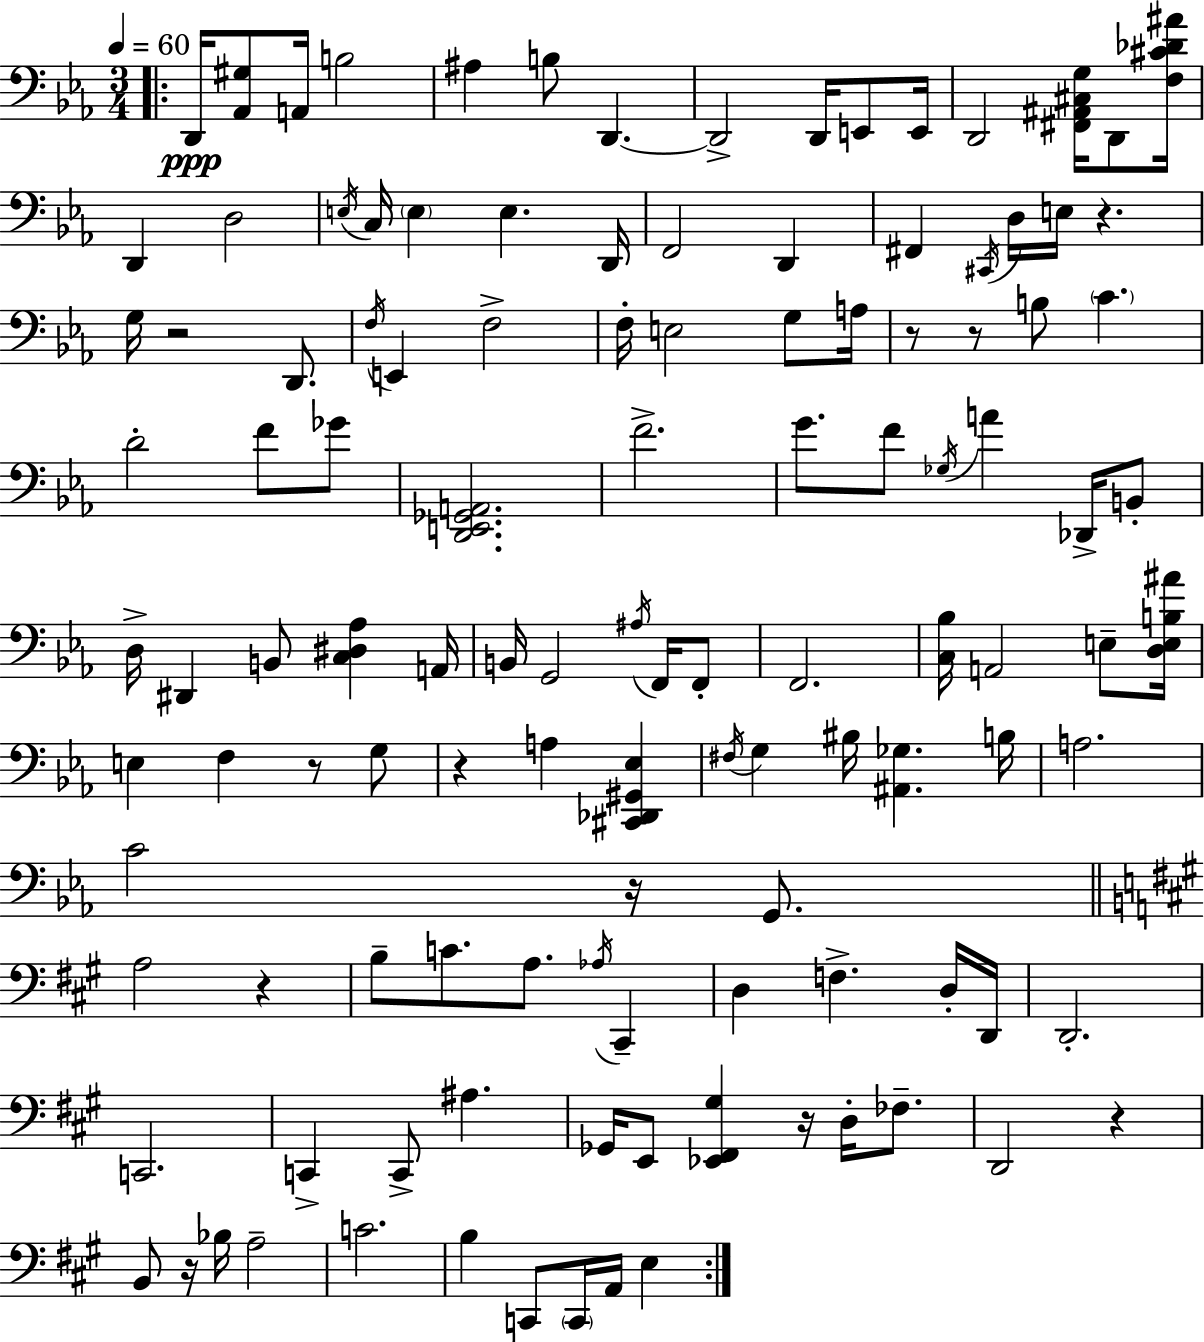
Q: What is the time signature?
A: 3/4